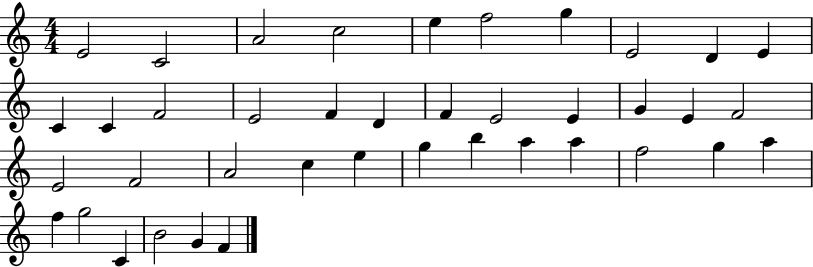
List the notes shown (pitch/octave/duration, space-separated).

E4/h C4/h A4/h C5/h E5/q F5/h G5/q E4/h D4/q E4/q C4/q C4/q F4/h E4/h F4/q D4/q F4/q E4/h E4/q G4/q E4/q F4/h E4/h F4/h A4/h C5/q E5/q G5/q B5/q A5/q A5/q F5/h G5/q A5/q F5/q G5/h C4/q B4/h G4/q F4/q